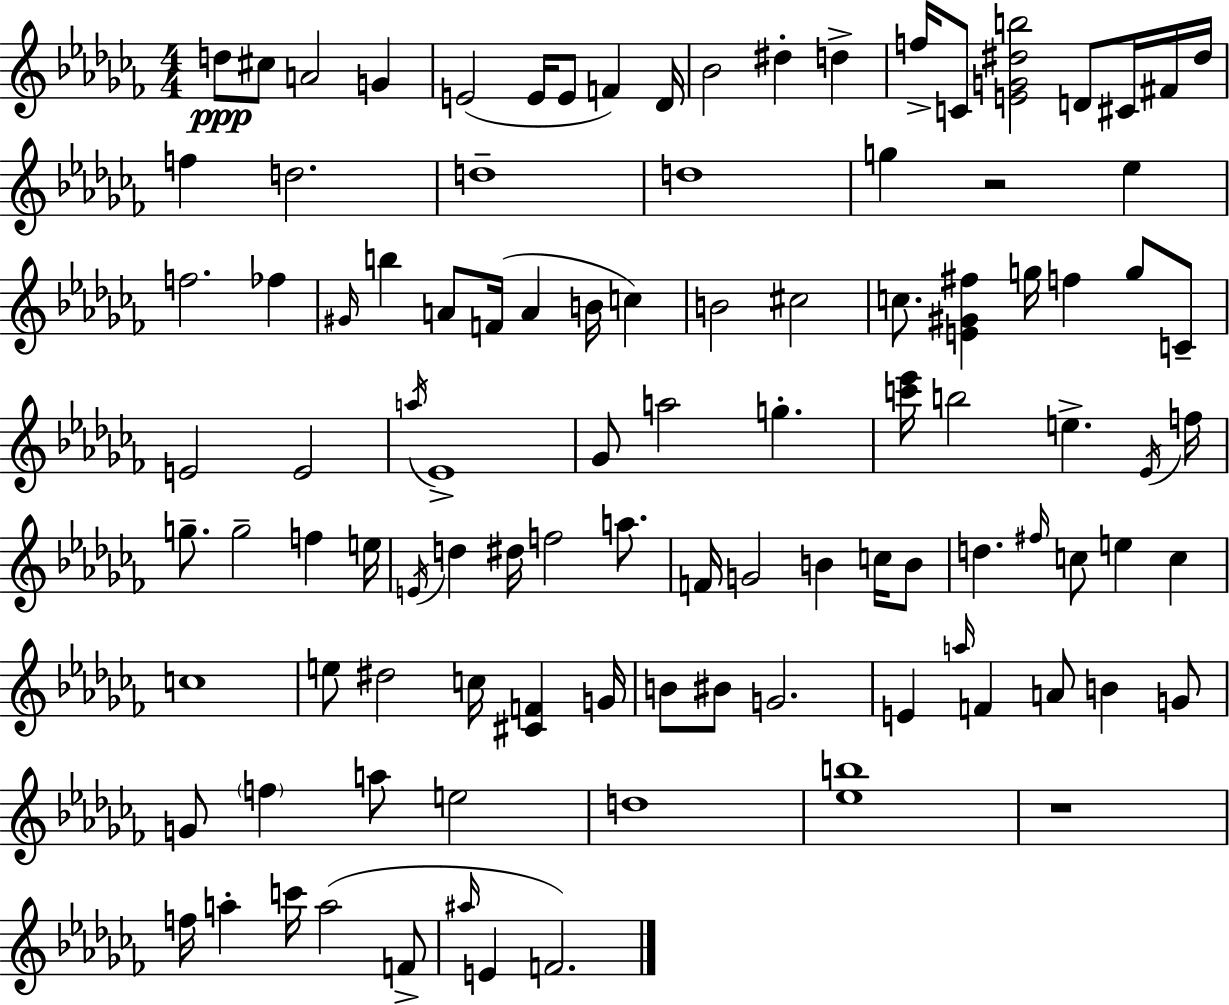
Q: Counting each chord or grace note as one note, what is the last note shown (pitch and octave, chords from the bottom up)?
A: F4